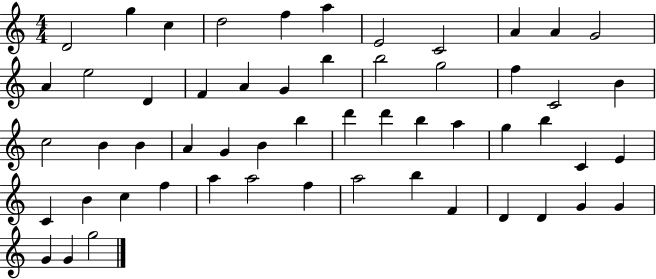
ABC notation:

X:1
T:
M:4/4
L:1/8
K:C
D4 g2 c2 | d4 f2 a2 | E4 C4 | A2 A2 G4 |
A2 e4 D2 | F2 A2 G2 b2 | b4 g4 | f2 C4 B2 |
c4 B2 B2 | A2 G2 B2 b2 | d'2 d'2 b2 a2 | g2 b2 C2 E2 |
C2 B2 c2 f2 | a2 a4 f2 | a4 b2 F2 | D2 D2 G2 G2 |
G2 G2 g4 |]